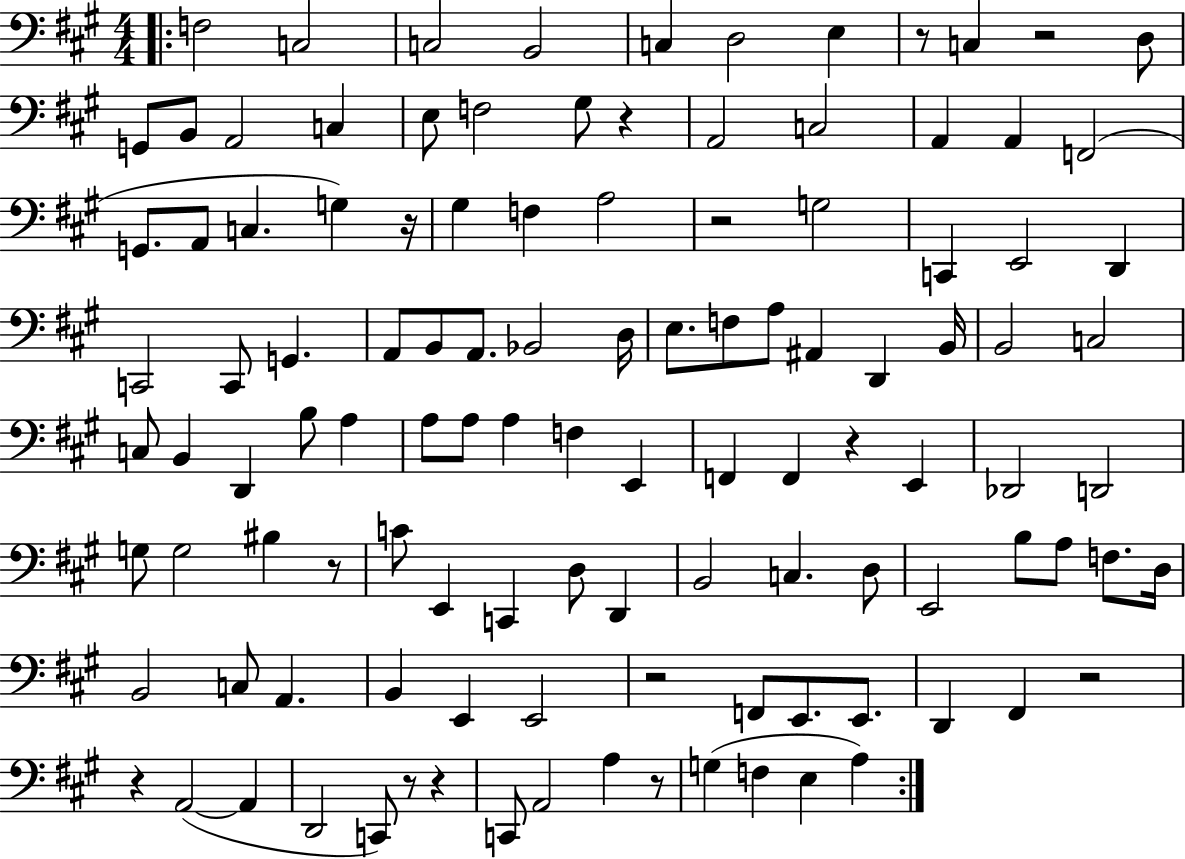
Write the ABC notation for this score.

X:1
T:
M:4/4
L:1/8
K:A clef=bass
|: =F,4 =C,4 | =C,4 B,,4 | =C,2 D,4 E,2 | z =C,2 z4 D, |
=G,, B,, A,,4 =C,2 | E, =F,4 G, z2 | A,,4 =C,4 | A,,2 A,,2 (=F,,4 |
=G,,3/2 A,, =C,3 =G,2) z/2 | G,2 =F,2 A,4 | z4 =G,4 | =C,,2 E,,4 D,,2 |
=C,,4 =C,, =G,,3 | A,, B,, A,,3/2 _B,,4 D,/2 | E,3/2 =F, A, ^A,,2 D,,2 B,,/2 | B,,4 =C,4 |
=C, B,,2 D,,2 B, A,2 | A, A, A,2 =F,2 E,,2 | =F,,2 =F,,2 z2 E,,2 | _D,,4 =D,,4 |
=G, =G,4 ^B,2 z | =C E,,2 =C,,2 D, D,,2 | B,,4 =C,3 D, | E,,4 B, A, =F,3/2 D,/2 |
B,,4 =C, A,,3 | B,,2 E,,2 E,,4 | z4 =F,, E,,3/2 E,,3/2 | D,,2 F,,2 z4 |
z2 (A,,4- A,,2 | D,,4 =C,,) z z2 | =C,, A,,4 A,2 z | (=G,2 =F,2 E,2 A,2) :|